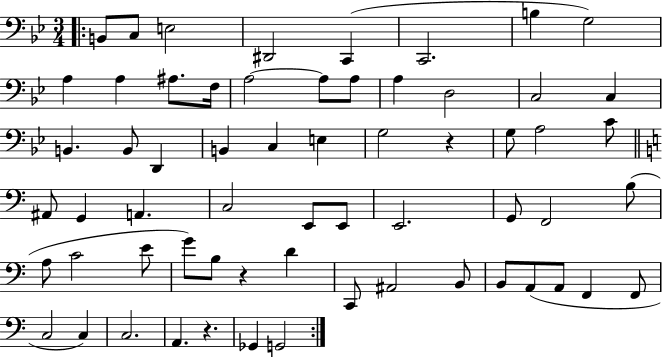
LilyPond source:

{
  \clef bass
  \numericTimeSignature
  \time 3/4
  \key bes \major
  \repeat volta 2 { \bar ".|:" b,8 c8 e2 | dis,2 c,4( | c,2. | b4 g2) | \break a4 a4 ais8. f16 | a2~ a8 a8 | a4 d2 | c2 c4 | \break b,4. b,8 d,4 | b,4 c4 e4 | g2 r4 | g8 a2 c'8 | \break \bar "||" \break \key c \major ais,8 g,4 a,4. | c2 e,8 e,8 | e,2. | g,8 f,2 b8( | \break a8 c'2 e'8 | g'8) b8 r4 d'4 | c,8 ais,2 b,8 | b,8 a,8( a,8 f,4 f,8 | \break c2 c4) | c2. | a,4. r4. | ges,4 g,2 | \break }
}